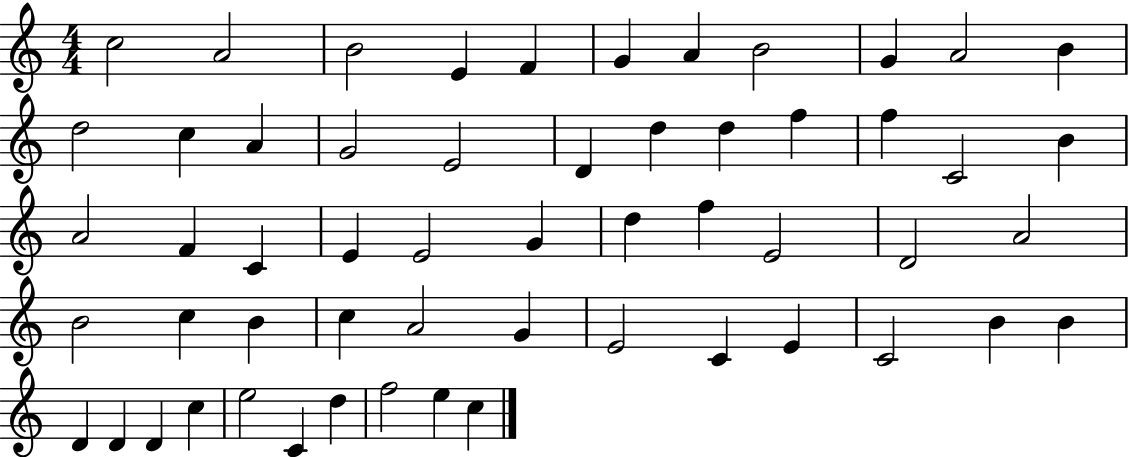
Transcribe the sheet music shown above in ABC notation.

X:1
T:
M:4/4
L:1/8
K:C
c4 A4 | B4 E2 F2 | G2 A2 B4 | G2 A4 B2 |
d4 c2 A2 | G4 E4 | D2 d2 d2 f2 | f2 C4 B2 |
A4 F2 C2 | E2 E4 G2 | d2 f2 E4 | D4 A4 |
B4 c2 B2 | c2 A4 G2 | E4 C2 E2 | C4 B2 B2 |
D2 D2 D2 c2 | e4 C2 d2 | f4 e2 c2 |]